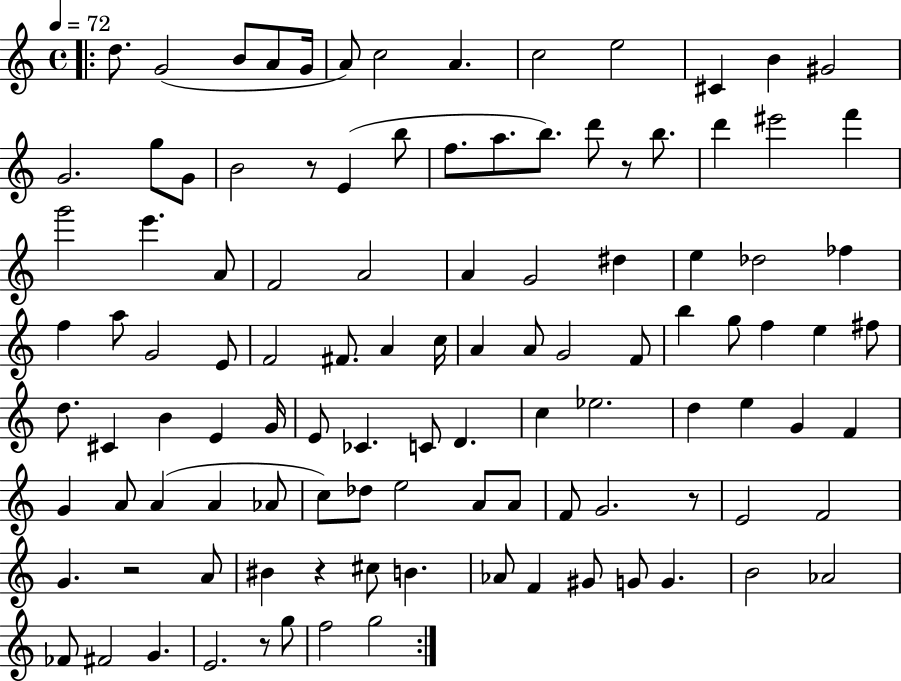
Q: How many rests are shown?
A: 6